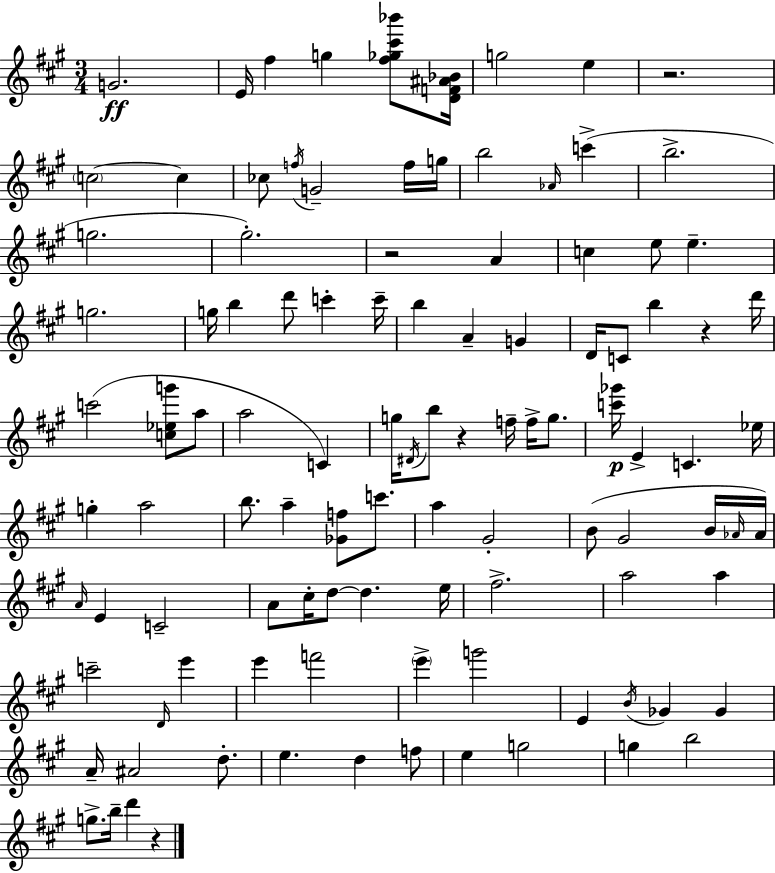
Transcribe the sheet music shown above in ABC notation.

X:1
T:
M:3/4
L:1/8
K:A
!ff!=G6 | E/2 f2 =g2 [f_gc'_b'] [D=F^A_B]/2 | =g4 e2 | z6 |
=c4- =c2 | _c {/=f/2} !tenuto!=G4 =f/2 =g/2 | b4 {_A/2} (!accent!=c'2 | !accent!b6 |
=g6 | .g6) | z4 A2 | =c2 e !tenuto!e3 |
=g6 | =g/2 b2 d' .=c'2 !tenuto!=c'/2 | b2 !tenuto!A2 =G2 | D/2 =C b2 z2 d'/2 |
(=c'4 [=c_e=g'] a | a4 =C2) | =g/2 {/^D/2} b z2 !tenuto!=f/2 !accent!=f/2 =g3/2 | !p![=c'_g']/2 !accent!E2 =C3 _e/2 |
.=g2 a4 | b3/2 !tenuto!a2 [_G=f] =c'3/2 | a2 .G4 | (B G4 B/2 {_A/2} _A/2) |
{A/2} E2 !tenuto!=C4 | A .c/2 d- d3 e/2 | !accent!f6 | a4 a2 |
!tenuto!=c'4 {D/2} e'2 | e'2 =f'4 | !accent!e'2 =g'4 | E2 {/B/2} _G2 _G2 |
!tenuto!A/2 ^A4 .d3/2 | e3 d2 =f | e2 =g4 | =g2 b4 |
!accent!=g3/2 !tenuto!b/2 d'2 z2 |]